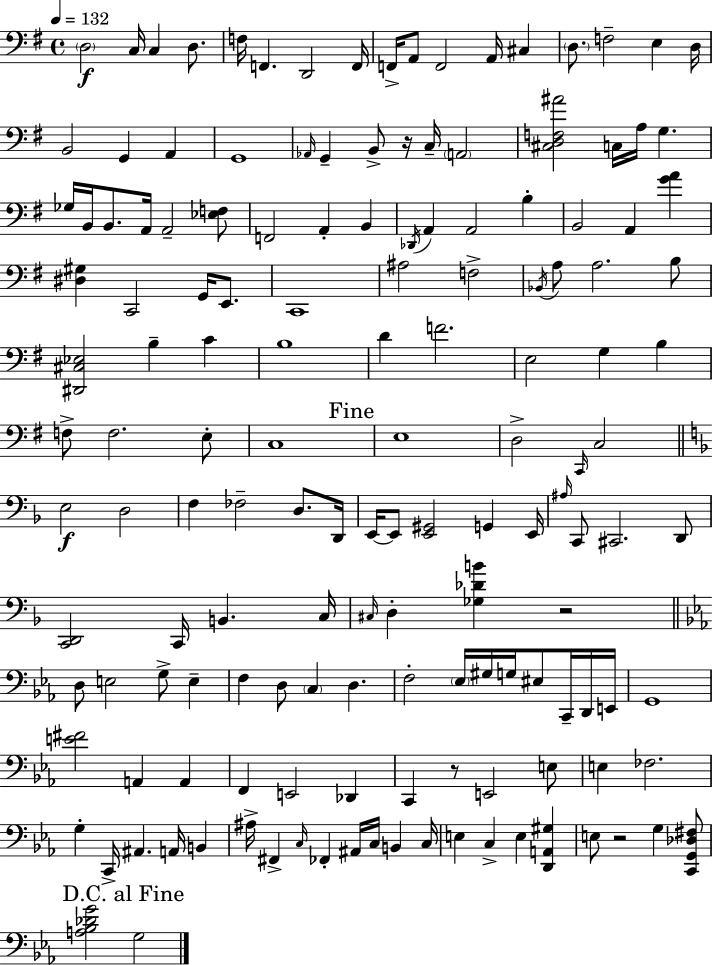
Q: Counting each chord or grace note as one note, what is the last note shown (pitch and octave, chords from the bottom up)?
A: G3